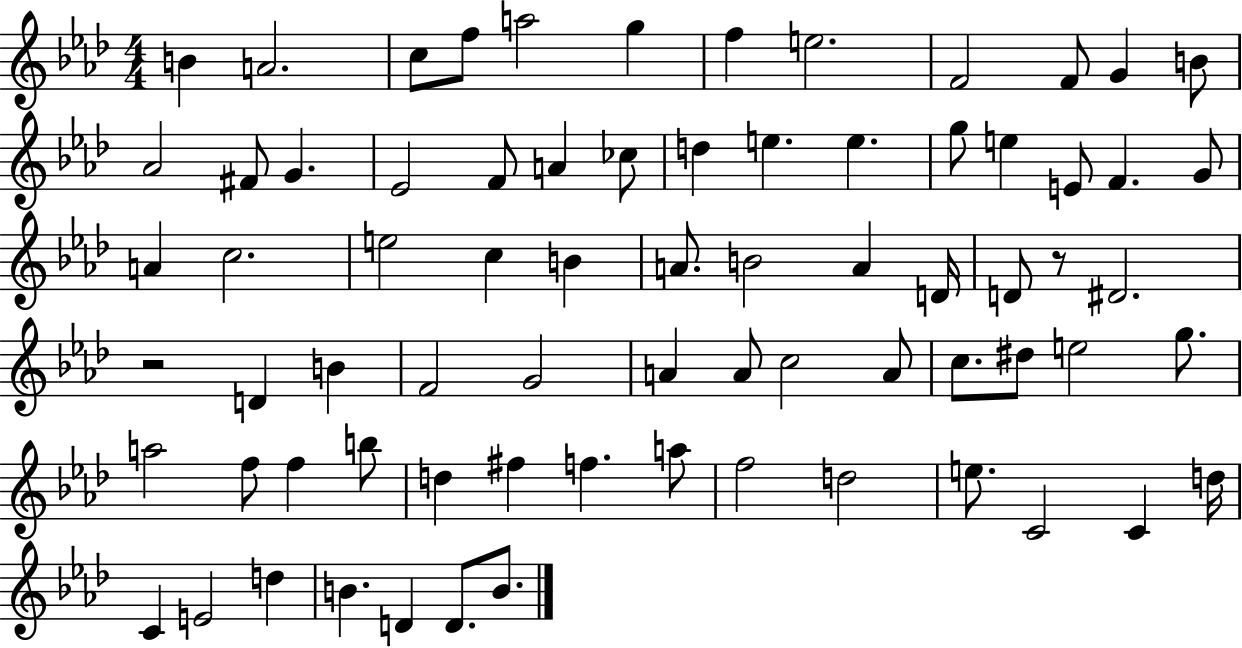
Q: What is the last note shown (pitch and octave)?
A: B4